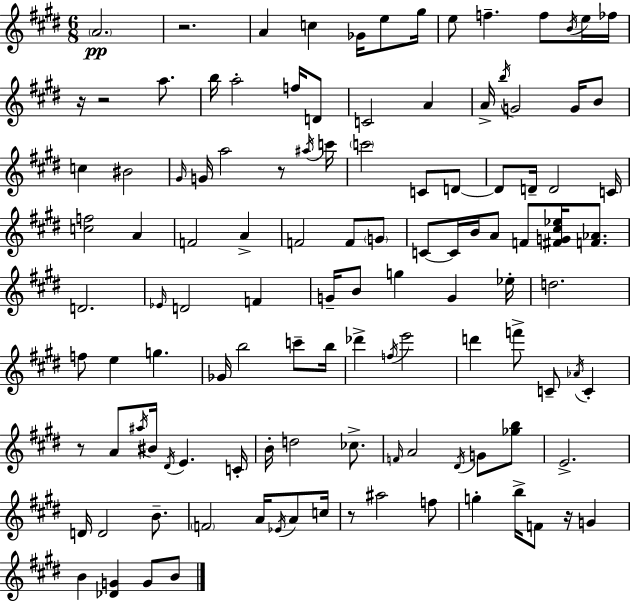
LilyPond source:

{
  \clef treble
  \numericTimeSignature
  \time 6/8
  \key e \major
  \parenthesize a'2.\pp | r2. | a'4 c''4 ges'16 e''8 gis''16 | e''8 f''4.-- f''8 \acciaccatura { b'16 } e''16 fes''16 | \break r16 r2 a''8. | b''16 a''2-. f''16 d'8 | c'2 a'4 | a'16-> \acciaccatura { b''16 } g'2 g'16 b'8 | \break c''4 bis'2 | \grace { gis'16 } g'16 a''2 r8 \acciaccatura { ais''16 } c'''16 | \parenthesize c'''2 c'8 d'8~ | d'8 d'16-- d'2 c'16 | \break <c'' f''>2 a'4 | f'2 a'4-> | f'2 f'8 \parenthesize g'8 | c'8~ c'16 b'16 a'8 f'8 <fis' g' cis'' ees''>16 <f' aes'>8. | \break d'2. | \grace { ees'16 } d'2 f'4 | g'16-- b'8 g''4 g'4 ees''16-. | d''2. | \break f''8 e''4 g''4. | ges'16 b''2 c'''8-- b''16 | des'''4-> \acciaccatura { f''16 } e'''2 | d'''4 f'''8-> c'8-- \acciaccatura { aes'16 } c'4-. | \break r8 a'8 \acciaccatura { ais''16 } bis'16 \acciaccatura { dis'16 } e'4. c'16-. | b'16-. d''2 ces''8.-> | \grace { f'16 } a'2 \acciaccatura { dis'16 } g'8 <ges'' b''>8 | e'2.-> | \break d'16 d'2 b'8.-- | \parenthesize f'2 a'16 \acciaccatura { ees'16 } a'8 c''16 | r8 ais''2 f''8 | g''4-. b''16-> f'8 r16 g'4 | \break b'4 <des' g'>4 g'8 b'8 | \bar "|."
}